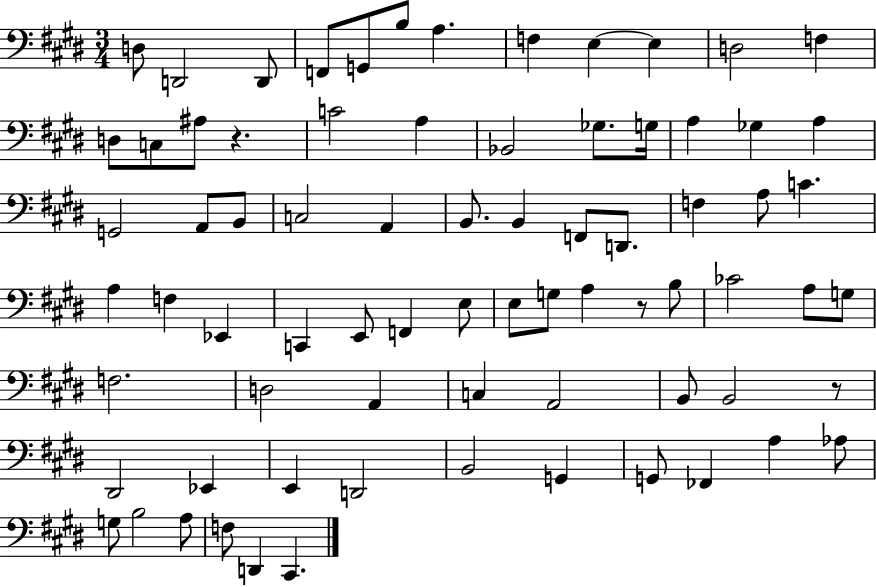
{
  \clef bass
  \numericTimeSignature
  \time 3/4
  \key e \major
  d8 d,2 d,8 | f,8 g,8 b8 a4. | f4 e4~ e4 | d2 f4 | \break d8 c8 ais8 r4. | c'2 a4 | bes,2 ges8. g16 | a4 ges4 a4 | \break g,2 a,8 b,8 | c2 a,4 | b,8. b,4 f,8 d,8. | f4 a8 c'4. | \break a4 f4 ees,4 | c,4 e,8 f,4 e8 | e8 g8 a4 r8 b8 | ces'2 a8 g8 | \break f2. | d2 a,4 | c4 a,2 | b,8 b,2 r8 | \break dis,2 ees,4 | e,4 d,2 | b,2 g,4 | g,8 fes,4 a4 aes8 | \break g8 b2 a8 | f8 d,4 cis,4. | \bar "|."
}